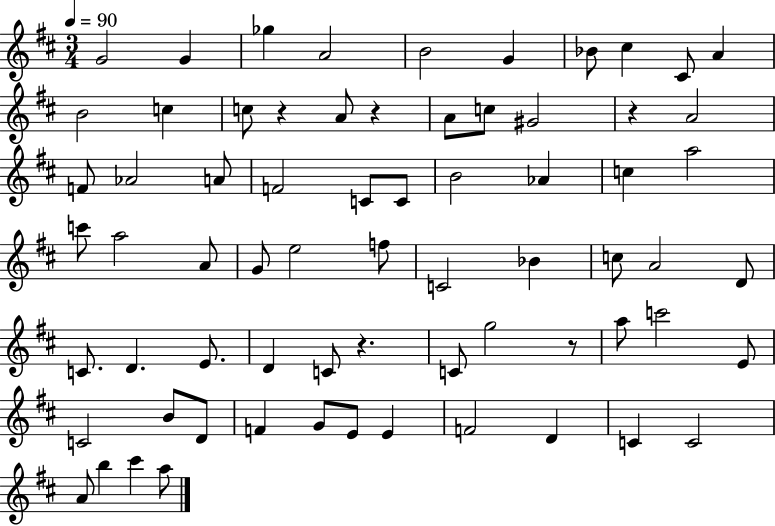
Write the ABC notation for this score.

X:1
T:
M:3/4
L:1/8
Q:1/4=90
K:D
G4 G2 | _g2 A4 | B4 G2 | _B c2 C A2 |
B4 =c2 | =c z2 A z2 | A =c ^G4 | z2 A4 |
=F _A4 =A | =F4 =C =C | B4 _A2 | =c2 a4 |
=c' a4 A | G e4 =f | =C4 _B2 | =c A4 D |
=C3/2 D3 E3/2 | D2 =C z3 | =C g4 z | a =c'4 E |
=C4 B D | =F2 G E E2 | =F4 D2 | =C2 =C4 |
A b2 c'2 a |]